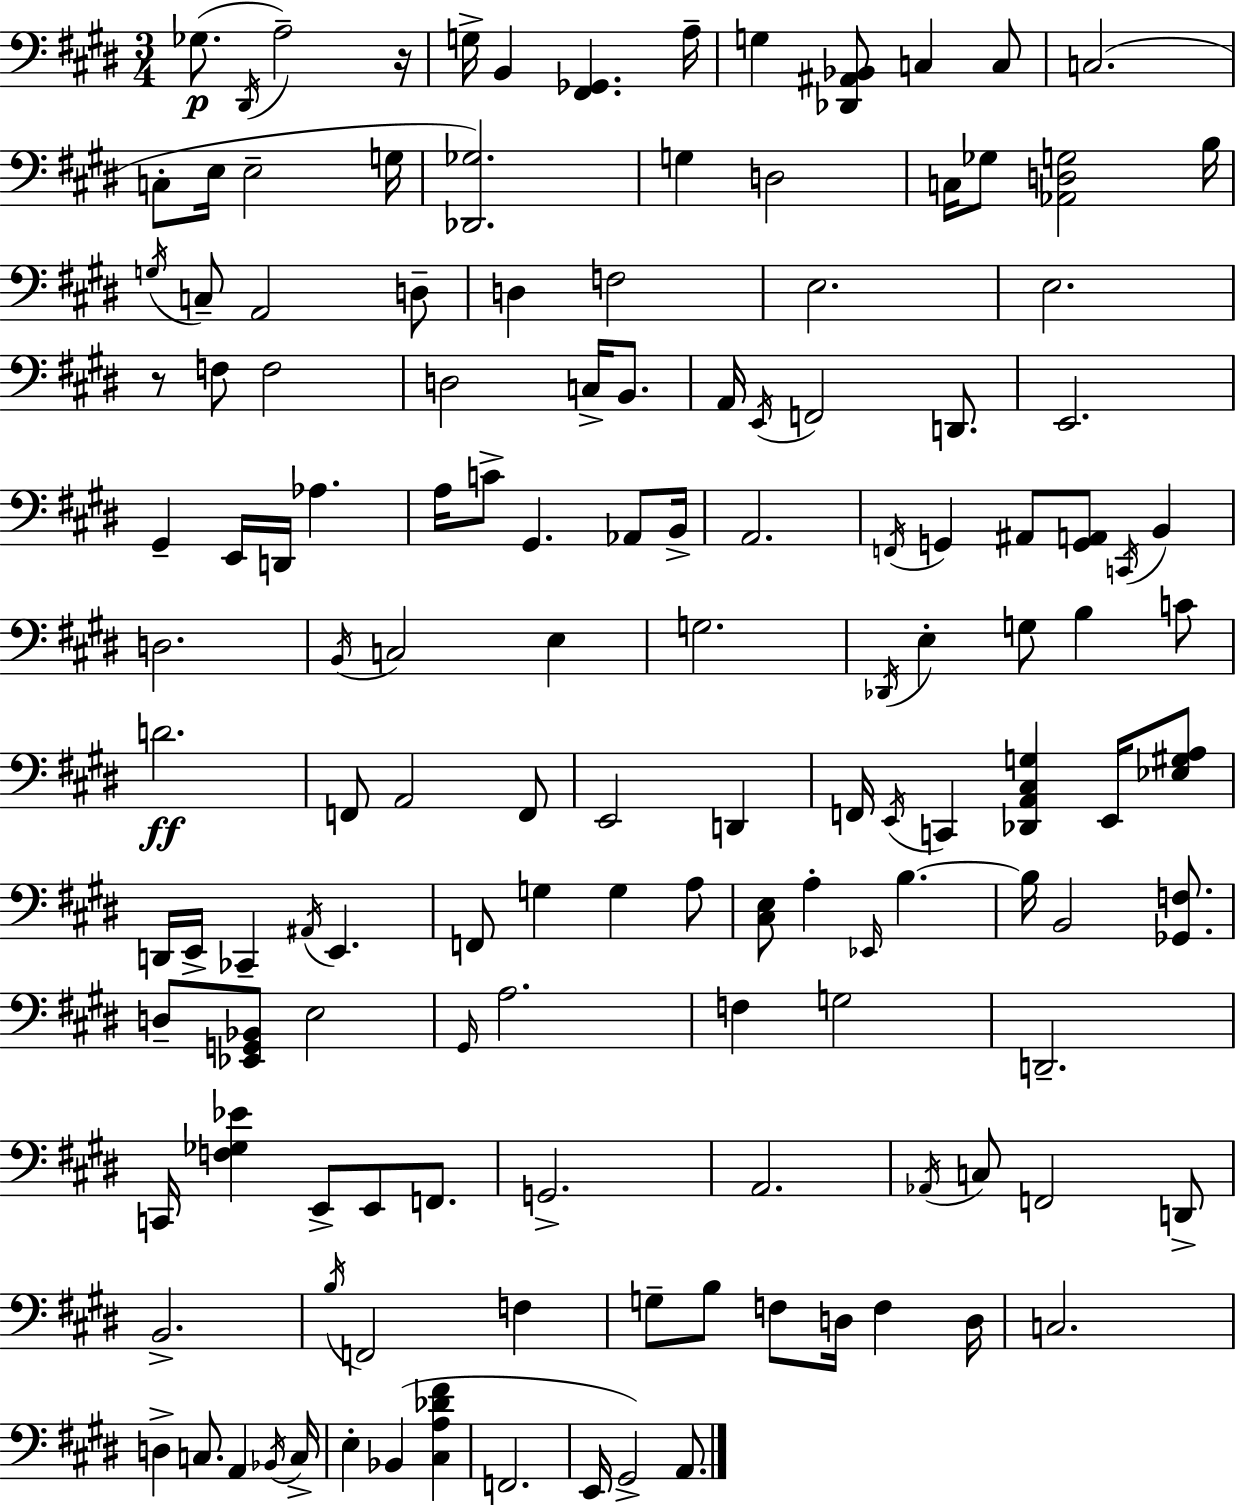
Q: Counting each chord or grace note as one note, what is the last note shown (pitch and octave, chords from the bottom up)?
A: A2